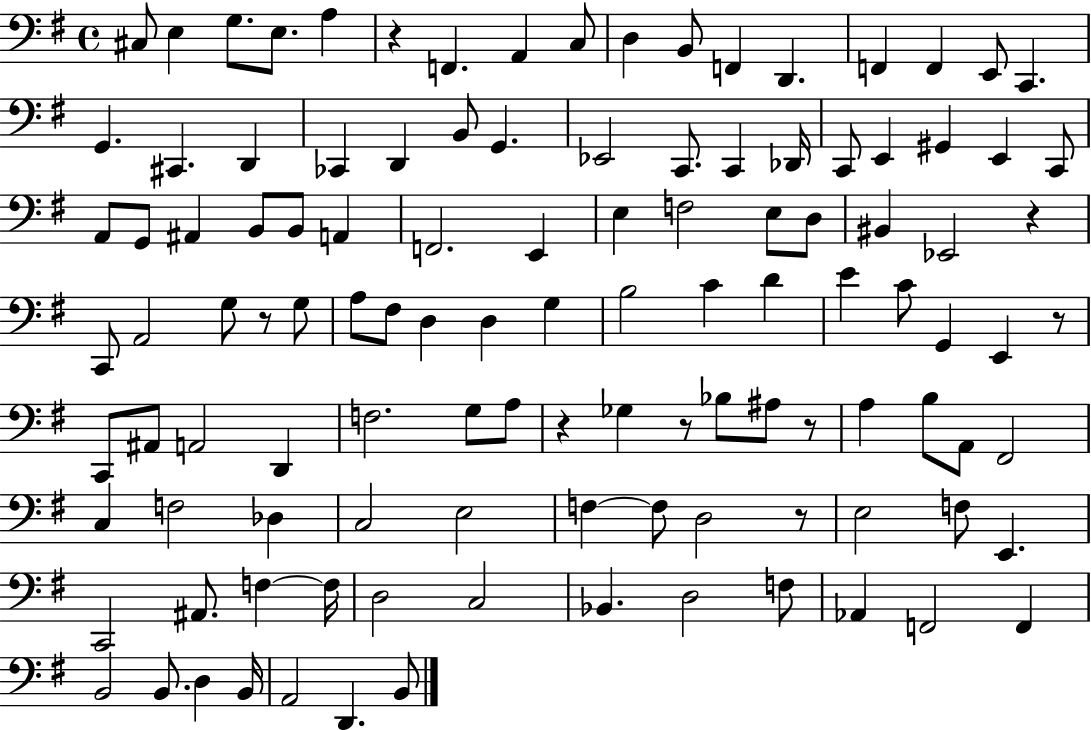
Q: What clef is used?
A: bass